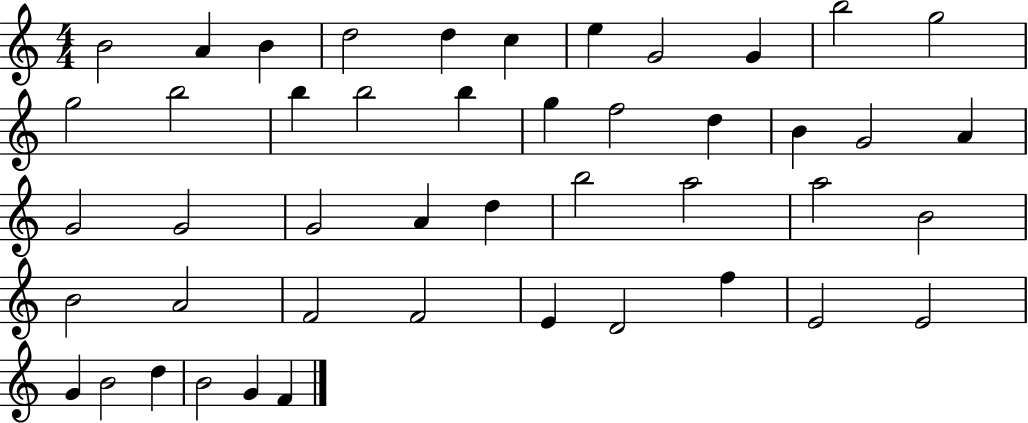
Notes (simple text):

B4/h A4/q B4/q D5/h D5/q C5/q E5/q G4/h G4/q B5/h G5/h G5/h B5/h B5/q B5/h B5/q G5/q F5/h D5/q B4/q G4/h A4/q G4/h G4/h G4/h A4/q D5/q B5/h A5/h A5/h B4/h B4/h A4/h F4/h F4/h E4/q D4/h F5/q E4/h E4/h G4/q B4/h D5/q B4/h G4/q F4/q